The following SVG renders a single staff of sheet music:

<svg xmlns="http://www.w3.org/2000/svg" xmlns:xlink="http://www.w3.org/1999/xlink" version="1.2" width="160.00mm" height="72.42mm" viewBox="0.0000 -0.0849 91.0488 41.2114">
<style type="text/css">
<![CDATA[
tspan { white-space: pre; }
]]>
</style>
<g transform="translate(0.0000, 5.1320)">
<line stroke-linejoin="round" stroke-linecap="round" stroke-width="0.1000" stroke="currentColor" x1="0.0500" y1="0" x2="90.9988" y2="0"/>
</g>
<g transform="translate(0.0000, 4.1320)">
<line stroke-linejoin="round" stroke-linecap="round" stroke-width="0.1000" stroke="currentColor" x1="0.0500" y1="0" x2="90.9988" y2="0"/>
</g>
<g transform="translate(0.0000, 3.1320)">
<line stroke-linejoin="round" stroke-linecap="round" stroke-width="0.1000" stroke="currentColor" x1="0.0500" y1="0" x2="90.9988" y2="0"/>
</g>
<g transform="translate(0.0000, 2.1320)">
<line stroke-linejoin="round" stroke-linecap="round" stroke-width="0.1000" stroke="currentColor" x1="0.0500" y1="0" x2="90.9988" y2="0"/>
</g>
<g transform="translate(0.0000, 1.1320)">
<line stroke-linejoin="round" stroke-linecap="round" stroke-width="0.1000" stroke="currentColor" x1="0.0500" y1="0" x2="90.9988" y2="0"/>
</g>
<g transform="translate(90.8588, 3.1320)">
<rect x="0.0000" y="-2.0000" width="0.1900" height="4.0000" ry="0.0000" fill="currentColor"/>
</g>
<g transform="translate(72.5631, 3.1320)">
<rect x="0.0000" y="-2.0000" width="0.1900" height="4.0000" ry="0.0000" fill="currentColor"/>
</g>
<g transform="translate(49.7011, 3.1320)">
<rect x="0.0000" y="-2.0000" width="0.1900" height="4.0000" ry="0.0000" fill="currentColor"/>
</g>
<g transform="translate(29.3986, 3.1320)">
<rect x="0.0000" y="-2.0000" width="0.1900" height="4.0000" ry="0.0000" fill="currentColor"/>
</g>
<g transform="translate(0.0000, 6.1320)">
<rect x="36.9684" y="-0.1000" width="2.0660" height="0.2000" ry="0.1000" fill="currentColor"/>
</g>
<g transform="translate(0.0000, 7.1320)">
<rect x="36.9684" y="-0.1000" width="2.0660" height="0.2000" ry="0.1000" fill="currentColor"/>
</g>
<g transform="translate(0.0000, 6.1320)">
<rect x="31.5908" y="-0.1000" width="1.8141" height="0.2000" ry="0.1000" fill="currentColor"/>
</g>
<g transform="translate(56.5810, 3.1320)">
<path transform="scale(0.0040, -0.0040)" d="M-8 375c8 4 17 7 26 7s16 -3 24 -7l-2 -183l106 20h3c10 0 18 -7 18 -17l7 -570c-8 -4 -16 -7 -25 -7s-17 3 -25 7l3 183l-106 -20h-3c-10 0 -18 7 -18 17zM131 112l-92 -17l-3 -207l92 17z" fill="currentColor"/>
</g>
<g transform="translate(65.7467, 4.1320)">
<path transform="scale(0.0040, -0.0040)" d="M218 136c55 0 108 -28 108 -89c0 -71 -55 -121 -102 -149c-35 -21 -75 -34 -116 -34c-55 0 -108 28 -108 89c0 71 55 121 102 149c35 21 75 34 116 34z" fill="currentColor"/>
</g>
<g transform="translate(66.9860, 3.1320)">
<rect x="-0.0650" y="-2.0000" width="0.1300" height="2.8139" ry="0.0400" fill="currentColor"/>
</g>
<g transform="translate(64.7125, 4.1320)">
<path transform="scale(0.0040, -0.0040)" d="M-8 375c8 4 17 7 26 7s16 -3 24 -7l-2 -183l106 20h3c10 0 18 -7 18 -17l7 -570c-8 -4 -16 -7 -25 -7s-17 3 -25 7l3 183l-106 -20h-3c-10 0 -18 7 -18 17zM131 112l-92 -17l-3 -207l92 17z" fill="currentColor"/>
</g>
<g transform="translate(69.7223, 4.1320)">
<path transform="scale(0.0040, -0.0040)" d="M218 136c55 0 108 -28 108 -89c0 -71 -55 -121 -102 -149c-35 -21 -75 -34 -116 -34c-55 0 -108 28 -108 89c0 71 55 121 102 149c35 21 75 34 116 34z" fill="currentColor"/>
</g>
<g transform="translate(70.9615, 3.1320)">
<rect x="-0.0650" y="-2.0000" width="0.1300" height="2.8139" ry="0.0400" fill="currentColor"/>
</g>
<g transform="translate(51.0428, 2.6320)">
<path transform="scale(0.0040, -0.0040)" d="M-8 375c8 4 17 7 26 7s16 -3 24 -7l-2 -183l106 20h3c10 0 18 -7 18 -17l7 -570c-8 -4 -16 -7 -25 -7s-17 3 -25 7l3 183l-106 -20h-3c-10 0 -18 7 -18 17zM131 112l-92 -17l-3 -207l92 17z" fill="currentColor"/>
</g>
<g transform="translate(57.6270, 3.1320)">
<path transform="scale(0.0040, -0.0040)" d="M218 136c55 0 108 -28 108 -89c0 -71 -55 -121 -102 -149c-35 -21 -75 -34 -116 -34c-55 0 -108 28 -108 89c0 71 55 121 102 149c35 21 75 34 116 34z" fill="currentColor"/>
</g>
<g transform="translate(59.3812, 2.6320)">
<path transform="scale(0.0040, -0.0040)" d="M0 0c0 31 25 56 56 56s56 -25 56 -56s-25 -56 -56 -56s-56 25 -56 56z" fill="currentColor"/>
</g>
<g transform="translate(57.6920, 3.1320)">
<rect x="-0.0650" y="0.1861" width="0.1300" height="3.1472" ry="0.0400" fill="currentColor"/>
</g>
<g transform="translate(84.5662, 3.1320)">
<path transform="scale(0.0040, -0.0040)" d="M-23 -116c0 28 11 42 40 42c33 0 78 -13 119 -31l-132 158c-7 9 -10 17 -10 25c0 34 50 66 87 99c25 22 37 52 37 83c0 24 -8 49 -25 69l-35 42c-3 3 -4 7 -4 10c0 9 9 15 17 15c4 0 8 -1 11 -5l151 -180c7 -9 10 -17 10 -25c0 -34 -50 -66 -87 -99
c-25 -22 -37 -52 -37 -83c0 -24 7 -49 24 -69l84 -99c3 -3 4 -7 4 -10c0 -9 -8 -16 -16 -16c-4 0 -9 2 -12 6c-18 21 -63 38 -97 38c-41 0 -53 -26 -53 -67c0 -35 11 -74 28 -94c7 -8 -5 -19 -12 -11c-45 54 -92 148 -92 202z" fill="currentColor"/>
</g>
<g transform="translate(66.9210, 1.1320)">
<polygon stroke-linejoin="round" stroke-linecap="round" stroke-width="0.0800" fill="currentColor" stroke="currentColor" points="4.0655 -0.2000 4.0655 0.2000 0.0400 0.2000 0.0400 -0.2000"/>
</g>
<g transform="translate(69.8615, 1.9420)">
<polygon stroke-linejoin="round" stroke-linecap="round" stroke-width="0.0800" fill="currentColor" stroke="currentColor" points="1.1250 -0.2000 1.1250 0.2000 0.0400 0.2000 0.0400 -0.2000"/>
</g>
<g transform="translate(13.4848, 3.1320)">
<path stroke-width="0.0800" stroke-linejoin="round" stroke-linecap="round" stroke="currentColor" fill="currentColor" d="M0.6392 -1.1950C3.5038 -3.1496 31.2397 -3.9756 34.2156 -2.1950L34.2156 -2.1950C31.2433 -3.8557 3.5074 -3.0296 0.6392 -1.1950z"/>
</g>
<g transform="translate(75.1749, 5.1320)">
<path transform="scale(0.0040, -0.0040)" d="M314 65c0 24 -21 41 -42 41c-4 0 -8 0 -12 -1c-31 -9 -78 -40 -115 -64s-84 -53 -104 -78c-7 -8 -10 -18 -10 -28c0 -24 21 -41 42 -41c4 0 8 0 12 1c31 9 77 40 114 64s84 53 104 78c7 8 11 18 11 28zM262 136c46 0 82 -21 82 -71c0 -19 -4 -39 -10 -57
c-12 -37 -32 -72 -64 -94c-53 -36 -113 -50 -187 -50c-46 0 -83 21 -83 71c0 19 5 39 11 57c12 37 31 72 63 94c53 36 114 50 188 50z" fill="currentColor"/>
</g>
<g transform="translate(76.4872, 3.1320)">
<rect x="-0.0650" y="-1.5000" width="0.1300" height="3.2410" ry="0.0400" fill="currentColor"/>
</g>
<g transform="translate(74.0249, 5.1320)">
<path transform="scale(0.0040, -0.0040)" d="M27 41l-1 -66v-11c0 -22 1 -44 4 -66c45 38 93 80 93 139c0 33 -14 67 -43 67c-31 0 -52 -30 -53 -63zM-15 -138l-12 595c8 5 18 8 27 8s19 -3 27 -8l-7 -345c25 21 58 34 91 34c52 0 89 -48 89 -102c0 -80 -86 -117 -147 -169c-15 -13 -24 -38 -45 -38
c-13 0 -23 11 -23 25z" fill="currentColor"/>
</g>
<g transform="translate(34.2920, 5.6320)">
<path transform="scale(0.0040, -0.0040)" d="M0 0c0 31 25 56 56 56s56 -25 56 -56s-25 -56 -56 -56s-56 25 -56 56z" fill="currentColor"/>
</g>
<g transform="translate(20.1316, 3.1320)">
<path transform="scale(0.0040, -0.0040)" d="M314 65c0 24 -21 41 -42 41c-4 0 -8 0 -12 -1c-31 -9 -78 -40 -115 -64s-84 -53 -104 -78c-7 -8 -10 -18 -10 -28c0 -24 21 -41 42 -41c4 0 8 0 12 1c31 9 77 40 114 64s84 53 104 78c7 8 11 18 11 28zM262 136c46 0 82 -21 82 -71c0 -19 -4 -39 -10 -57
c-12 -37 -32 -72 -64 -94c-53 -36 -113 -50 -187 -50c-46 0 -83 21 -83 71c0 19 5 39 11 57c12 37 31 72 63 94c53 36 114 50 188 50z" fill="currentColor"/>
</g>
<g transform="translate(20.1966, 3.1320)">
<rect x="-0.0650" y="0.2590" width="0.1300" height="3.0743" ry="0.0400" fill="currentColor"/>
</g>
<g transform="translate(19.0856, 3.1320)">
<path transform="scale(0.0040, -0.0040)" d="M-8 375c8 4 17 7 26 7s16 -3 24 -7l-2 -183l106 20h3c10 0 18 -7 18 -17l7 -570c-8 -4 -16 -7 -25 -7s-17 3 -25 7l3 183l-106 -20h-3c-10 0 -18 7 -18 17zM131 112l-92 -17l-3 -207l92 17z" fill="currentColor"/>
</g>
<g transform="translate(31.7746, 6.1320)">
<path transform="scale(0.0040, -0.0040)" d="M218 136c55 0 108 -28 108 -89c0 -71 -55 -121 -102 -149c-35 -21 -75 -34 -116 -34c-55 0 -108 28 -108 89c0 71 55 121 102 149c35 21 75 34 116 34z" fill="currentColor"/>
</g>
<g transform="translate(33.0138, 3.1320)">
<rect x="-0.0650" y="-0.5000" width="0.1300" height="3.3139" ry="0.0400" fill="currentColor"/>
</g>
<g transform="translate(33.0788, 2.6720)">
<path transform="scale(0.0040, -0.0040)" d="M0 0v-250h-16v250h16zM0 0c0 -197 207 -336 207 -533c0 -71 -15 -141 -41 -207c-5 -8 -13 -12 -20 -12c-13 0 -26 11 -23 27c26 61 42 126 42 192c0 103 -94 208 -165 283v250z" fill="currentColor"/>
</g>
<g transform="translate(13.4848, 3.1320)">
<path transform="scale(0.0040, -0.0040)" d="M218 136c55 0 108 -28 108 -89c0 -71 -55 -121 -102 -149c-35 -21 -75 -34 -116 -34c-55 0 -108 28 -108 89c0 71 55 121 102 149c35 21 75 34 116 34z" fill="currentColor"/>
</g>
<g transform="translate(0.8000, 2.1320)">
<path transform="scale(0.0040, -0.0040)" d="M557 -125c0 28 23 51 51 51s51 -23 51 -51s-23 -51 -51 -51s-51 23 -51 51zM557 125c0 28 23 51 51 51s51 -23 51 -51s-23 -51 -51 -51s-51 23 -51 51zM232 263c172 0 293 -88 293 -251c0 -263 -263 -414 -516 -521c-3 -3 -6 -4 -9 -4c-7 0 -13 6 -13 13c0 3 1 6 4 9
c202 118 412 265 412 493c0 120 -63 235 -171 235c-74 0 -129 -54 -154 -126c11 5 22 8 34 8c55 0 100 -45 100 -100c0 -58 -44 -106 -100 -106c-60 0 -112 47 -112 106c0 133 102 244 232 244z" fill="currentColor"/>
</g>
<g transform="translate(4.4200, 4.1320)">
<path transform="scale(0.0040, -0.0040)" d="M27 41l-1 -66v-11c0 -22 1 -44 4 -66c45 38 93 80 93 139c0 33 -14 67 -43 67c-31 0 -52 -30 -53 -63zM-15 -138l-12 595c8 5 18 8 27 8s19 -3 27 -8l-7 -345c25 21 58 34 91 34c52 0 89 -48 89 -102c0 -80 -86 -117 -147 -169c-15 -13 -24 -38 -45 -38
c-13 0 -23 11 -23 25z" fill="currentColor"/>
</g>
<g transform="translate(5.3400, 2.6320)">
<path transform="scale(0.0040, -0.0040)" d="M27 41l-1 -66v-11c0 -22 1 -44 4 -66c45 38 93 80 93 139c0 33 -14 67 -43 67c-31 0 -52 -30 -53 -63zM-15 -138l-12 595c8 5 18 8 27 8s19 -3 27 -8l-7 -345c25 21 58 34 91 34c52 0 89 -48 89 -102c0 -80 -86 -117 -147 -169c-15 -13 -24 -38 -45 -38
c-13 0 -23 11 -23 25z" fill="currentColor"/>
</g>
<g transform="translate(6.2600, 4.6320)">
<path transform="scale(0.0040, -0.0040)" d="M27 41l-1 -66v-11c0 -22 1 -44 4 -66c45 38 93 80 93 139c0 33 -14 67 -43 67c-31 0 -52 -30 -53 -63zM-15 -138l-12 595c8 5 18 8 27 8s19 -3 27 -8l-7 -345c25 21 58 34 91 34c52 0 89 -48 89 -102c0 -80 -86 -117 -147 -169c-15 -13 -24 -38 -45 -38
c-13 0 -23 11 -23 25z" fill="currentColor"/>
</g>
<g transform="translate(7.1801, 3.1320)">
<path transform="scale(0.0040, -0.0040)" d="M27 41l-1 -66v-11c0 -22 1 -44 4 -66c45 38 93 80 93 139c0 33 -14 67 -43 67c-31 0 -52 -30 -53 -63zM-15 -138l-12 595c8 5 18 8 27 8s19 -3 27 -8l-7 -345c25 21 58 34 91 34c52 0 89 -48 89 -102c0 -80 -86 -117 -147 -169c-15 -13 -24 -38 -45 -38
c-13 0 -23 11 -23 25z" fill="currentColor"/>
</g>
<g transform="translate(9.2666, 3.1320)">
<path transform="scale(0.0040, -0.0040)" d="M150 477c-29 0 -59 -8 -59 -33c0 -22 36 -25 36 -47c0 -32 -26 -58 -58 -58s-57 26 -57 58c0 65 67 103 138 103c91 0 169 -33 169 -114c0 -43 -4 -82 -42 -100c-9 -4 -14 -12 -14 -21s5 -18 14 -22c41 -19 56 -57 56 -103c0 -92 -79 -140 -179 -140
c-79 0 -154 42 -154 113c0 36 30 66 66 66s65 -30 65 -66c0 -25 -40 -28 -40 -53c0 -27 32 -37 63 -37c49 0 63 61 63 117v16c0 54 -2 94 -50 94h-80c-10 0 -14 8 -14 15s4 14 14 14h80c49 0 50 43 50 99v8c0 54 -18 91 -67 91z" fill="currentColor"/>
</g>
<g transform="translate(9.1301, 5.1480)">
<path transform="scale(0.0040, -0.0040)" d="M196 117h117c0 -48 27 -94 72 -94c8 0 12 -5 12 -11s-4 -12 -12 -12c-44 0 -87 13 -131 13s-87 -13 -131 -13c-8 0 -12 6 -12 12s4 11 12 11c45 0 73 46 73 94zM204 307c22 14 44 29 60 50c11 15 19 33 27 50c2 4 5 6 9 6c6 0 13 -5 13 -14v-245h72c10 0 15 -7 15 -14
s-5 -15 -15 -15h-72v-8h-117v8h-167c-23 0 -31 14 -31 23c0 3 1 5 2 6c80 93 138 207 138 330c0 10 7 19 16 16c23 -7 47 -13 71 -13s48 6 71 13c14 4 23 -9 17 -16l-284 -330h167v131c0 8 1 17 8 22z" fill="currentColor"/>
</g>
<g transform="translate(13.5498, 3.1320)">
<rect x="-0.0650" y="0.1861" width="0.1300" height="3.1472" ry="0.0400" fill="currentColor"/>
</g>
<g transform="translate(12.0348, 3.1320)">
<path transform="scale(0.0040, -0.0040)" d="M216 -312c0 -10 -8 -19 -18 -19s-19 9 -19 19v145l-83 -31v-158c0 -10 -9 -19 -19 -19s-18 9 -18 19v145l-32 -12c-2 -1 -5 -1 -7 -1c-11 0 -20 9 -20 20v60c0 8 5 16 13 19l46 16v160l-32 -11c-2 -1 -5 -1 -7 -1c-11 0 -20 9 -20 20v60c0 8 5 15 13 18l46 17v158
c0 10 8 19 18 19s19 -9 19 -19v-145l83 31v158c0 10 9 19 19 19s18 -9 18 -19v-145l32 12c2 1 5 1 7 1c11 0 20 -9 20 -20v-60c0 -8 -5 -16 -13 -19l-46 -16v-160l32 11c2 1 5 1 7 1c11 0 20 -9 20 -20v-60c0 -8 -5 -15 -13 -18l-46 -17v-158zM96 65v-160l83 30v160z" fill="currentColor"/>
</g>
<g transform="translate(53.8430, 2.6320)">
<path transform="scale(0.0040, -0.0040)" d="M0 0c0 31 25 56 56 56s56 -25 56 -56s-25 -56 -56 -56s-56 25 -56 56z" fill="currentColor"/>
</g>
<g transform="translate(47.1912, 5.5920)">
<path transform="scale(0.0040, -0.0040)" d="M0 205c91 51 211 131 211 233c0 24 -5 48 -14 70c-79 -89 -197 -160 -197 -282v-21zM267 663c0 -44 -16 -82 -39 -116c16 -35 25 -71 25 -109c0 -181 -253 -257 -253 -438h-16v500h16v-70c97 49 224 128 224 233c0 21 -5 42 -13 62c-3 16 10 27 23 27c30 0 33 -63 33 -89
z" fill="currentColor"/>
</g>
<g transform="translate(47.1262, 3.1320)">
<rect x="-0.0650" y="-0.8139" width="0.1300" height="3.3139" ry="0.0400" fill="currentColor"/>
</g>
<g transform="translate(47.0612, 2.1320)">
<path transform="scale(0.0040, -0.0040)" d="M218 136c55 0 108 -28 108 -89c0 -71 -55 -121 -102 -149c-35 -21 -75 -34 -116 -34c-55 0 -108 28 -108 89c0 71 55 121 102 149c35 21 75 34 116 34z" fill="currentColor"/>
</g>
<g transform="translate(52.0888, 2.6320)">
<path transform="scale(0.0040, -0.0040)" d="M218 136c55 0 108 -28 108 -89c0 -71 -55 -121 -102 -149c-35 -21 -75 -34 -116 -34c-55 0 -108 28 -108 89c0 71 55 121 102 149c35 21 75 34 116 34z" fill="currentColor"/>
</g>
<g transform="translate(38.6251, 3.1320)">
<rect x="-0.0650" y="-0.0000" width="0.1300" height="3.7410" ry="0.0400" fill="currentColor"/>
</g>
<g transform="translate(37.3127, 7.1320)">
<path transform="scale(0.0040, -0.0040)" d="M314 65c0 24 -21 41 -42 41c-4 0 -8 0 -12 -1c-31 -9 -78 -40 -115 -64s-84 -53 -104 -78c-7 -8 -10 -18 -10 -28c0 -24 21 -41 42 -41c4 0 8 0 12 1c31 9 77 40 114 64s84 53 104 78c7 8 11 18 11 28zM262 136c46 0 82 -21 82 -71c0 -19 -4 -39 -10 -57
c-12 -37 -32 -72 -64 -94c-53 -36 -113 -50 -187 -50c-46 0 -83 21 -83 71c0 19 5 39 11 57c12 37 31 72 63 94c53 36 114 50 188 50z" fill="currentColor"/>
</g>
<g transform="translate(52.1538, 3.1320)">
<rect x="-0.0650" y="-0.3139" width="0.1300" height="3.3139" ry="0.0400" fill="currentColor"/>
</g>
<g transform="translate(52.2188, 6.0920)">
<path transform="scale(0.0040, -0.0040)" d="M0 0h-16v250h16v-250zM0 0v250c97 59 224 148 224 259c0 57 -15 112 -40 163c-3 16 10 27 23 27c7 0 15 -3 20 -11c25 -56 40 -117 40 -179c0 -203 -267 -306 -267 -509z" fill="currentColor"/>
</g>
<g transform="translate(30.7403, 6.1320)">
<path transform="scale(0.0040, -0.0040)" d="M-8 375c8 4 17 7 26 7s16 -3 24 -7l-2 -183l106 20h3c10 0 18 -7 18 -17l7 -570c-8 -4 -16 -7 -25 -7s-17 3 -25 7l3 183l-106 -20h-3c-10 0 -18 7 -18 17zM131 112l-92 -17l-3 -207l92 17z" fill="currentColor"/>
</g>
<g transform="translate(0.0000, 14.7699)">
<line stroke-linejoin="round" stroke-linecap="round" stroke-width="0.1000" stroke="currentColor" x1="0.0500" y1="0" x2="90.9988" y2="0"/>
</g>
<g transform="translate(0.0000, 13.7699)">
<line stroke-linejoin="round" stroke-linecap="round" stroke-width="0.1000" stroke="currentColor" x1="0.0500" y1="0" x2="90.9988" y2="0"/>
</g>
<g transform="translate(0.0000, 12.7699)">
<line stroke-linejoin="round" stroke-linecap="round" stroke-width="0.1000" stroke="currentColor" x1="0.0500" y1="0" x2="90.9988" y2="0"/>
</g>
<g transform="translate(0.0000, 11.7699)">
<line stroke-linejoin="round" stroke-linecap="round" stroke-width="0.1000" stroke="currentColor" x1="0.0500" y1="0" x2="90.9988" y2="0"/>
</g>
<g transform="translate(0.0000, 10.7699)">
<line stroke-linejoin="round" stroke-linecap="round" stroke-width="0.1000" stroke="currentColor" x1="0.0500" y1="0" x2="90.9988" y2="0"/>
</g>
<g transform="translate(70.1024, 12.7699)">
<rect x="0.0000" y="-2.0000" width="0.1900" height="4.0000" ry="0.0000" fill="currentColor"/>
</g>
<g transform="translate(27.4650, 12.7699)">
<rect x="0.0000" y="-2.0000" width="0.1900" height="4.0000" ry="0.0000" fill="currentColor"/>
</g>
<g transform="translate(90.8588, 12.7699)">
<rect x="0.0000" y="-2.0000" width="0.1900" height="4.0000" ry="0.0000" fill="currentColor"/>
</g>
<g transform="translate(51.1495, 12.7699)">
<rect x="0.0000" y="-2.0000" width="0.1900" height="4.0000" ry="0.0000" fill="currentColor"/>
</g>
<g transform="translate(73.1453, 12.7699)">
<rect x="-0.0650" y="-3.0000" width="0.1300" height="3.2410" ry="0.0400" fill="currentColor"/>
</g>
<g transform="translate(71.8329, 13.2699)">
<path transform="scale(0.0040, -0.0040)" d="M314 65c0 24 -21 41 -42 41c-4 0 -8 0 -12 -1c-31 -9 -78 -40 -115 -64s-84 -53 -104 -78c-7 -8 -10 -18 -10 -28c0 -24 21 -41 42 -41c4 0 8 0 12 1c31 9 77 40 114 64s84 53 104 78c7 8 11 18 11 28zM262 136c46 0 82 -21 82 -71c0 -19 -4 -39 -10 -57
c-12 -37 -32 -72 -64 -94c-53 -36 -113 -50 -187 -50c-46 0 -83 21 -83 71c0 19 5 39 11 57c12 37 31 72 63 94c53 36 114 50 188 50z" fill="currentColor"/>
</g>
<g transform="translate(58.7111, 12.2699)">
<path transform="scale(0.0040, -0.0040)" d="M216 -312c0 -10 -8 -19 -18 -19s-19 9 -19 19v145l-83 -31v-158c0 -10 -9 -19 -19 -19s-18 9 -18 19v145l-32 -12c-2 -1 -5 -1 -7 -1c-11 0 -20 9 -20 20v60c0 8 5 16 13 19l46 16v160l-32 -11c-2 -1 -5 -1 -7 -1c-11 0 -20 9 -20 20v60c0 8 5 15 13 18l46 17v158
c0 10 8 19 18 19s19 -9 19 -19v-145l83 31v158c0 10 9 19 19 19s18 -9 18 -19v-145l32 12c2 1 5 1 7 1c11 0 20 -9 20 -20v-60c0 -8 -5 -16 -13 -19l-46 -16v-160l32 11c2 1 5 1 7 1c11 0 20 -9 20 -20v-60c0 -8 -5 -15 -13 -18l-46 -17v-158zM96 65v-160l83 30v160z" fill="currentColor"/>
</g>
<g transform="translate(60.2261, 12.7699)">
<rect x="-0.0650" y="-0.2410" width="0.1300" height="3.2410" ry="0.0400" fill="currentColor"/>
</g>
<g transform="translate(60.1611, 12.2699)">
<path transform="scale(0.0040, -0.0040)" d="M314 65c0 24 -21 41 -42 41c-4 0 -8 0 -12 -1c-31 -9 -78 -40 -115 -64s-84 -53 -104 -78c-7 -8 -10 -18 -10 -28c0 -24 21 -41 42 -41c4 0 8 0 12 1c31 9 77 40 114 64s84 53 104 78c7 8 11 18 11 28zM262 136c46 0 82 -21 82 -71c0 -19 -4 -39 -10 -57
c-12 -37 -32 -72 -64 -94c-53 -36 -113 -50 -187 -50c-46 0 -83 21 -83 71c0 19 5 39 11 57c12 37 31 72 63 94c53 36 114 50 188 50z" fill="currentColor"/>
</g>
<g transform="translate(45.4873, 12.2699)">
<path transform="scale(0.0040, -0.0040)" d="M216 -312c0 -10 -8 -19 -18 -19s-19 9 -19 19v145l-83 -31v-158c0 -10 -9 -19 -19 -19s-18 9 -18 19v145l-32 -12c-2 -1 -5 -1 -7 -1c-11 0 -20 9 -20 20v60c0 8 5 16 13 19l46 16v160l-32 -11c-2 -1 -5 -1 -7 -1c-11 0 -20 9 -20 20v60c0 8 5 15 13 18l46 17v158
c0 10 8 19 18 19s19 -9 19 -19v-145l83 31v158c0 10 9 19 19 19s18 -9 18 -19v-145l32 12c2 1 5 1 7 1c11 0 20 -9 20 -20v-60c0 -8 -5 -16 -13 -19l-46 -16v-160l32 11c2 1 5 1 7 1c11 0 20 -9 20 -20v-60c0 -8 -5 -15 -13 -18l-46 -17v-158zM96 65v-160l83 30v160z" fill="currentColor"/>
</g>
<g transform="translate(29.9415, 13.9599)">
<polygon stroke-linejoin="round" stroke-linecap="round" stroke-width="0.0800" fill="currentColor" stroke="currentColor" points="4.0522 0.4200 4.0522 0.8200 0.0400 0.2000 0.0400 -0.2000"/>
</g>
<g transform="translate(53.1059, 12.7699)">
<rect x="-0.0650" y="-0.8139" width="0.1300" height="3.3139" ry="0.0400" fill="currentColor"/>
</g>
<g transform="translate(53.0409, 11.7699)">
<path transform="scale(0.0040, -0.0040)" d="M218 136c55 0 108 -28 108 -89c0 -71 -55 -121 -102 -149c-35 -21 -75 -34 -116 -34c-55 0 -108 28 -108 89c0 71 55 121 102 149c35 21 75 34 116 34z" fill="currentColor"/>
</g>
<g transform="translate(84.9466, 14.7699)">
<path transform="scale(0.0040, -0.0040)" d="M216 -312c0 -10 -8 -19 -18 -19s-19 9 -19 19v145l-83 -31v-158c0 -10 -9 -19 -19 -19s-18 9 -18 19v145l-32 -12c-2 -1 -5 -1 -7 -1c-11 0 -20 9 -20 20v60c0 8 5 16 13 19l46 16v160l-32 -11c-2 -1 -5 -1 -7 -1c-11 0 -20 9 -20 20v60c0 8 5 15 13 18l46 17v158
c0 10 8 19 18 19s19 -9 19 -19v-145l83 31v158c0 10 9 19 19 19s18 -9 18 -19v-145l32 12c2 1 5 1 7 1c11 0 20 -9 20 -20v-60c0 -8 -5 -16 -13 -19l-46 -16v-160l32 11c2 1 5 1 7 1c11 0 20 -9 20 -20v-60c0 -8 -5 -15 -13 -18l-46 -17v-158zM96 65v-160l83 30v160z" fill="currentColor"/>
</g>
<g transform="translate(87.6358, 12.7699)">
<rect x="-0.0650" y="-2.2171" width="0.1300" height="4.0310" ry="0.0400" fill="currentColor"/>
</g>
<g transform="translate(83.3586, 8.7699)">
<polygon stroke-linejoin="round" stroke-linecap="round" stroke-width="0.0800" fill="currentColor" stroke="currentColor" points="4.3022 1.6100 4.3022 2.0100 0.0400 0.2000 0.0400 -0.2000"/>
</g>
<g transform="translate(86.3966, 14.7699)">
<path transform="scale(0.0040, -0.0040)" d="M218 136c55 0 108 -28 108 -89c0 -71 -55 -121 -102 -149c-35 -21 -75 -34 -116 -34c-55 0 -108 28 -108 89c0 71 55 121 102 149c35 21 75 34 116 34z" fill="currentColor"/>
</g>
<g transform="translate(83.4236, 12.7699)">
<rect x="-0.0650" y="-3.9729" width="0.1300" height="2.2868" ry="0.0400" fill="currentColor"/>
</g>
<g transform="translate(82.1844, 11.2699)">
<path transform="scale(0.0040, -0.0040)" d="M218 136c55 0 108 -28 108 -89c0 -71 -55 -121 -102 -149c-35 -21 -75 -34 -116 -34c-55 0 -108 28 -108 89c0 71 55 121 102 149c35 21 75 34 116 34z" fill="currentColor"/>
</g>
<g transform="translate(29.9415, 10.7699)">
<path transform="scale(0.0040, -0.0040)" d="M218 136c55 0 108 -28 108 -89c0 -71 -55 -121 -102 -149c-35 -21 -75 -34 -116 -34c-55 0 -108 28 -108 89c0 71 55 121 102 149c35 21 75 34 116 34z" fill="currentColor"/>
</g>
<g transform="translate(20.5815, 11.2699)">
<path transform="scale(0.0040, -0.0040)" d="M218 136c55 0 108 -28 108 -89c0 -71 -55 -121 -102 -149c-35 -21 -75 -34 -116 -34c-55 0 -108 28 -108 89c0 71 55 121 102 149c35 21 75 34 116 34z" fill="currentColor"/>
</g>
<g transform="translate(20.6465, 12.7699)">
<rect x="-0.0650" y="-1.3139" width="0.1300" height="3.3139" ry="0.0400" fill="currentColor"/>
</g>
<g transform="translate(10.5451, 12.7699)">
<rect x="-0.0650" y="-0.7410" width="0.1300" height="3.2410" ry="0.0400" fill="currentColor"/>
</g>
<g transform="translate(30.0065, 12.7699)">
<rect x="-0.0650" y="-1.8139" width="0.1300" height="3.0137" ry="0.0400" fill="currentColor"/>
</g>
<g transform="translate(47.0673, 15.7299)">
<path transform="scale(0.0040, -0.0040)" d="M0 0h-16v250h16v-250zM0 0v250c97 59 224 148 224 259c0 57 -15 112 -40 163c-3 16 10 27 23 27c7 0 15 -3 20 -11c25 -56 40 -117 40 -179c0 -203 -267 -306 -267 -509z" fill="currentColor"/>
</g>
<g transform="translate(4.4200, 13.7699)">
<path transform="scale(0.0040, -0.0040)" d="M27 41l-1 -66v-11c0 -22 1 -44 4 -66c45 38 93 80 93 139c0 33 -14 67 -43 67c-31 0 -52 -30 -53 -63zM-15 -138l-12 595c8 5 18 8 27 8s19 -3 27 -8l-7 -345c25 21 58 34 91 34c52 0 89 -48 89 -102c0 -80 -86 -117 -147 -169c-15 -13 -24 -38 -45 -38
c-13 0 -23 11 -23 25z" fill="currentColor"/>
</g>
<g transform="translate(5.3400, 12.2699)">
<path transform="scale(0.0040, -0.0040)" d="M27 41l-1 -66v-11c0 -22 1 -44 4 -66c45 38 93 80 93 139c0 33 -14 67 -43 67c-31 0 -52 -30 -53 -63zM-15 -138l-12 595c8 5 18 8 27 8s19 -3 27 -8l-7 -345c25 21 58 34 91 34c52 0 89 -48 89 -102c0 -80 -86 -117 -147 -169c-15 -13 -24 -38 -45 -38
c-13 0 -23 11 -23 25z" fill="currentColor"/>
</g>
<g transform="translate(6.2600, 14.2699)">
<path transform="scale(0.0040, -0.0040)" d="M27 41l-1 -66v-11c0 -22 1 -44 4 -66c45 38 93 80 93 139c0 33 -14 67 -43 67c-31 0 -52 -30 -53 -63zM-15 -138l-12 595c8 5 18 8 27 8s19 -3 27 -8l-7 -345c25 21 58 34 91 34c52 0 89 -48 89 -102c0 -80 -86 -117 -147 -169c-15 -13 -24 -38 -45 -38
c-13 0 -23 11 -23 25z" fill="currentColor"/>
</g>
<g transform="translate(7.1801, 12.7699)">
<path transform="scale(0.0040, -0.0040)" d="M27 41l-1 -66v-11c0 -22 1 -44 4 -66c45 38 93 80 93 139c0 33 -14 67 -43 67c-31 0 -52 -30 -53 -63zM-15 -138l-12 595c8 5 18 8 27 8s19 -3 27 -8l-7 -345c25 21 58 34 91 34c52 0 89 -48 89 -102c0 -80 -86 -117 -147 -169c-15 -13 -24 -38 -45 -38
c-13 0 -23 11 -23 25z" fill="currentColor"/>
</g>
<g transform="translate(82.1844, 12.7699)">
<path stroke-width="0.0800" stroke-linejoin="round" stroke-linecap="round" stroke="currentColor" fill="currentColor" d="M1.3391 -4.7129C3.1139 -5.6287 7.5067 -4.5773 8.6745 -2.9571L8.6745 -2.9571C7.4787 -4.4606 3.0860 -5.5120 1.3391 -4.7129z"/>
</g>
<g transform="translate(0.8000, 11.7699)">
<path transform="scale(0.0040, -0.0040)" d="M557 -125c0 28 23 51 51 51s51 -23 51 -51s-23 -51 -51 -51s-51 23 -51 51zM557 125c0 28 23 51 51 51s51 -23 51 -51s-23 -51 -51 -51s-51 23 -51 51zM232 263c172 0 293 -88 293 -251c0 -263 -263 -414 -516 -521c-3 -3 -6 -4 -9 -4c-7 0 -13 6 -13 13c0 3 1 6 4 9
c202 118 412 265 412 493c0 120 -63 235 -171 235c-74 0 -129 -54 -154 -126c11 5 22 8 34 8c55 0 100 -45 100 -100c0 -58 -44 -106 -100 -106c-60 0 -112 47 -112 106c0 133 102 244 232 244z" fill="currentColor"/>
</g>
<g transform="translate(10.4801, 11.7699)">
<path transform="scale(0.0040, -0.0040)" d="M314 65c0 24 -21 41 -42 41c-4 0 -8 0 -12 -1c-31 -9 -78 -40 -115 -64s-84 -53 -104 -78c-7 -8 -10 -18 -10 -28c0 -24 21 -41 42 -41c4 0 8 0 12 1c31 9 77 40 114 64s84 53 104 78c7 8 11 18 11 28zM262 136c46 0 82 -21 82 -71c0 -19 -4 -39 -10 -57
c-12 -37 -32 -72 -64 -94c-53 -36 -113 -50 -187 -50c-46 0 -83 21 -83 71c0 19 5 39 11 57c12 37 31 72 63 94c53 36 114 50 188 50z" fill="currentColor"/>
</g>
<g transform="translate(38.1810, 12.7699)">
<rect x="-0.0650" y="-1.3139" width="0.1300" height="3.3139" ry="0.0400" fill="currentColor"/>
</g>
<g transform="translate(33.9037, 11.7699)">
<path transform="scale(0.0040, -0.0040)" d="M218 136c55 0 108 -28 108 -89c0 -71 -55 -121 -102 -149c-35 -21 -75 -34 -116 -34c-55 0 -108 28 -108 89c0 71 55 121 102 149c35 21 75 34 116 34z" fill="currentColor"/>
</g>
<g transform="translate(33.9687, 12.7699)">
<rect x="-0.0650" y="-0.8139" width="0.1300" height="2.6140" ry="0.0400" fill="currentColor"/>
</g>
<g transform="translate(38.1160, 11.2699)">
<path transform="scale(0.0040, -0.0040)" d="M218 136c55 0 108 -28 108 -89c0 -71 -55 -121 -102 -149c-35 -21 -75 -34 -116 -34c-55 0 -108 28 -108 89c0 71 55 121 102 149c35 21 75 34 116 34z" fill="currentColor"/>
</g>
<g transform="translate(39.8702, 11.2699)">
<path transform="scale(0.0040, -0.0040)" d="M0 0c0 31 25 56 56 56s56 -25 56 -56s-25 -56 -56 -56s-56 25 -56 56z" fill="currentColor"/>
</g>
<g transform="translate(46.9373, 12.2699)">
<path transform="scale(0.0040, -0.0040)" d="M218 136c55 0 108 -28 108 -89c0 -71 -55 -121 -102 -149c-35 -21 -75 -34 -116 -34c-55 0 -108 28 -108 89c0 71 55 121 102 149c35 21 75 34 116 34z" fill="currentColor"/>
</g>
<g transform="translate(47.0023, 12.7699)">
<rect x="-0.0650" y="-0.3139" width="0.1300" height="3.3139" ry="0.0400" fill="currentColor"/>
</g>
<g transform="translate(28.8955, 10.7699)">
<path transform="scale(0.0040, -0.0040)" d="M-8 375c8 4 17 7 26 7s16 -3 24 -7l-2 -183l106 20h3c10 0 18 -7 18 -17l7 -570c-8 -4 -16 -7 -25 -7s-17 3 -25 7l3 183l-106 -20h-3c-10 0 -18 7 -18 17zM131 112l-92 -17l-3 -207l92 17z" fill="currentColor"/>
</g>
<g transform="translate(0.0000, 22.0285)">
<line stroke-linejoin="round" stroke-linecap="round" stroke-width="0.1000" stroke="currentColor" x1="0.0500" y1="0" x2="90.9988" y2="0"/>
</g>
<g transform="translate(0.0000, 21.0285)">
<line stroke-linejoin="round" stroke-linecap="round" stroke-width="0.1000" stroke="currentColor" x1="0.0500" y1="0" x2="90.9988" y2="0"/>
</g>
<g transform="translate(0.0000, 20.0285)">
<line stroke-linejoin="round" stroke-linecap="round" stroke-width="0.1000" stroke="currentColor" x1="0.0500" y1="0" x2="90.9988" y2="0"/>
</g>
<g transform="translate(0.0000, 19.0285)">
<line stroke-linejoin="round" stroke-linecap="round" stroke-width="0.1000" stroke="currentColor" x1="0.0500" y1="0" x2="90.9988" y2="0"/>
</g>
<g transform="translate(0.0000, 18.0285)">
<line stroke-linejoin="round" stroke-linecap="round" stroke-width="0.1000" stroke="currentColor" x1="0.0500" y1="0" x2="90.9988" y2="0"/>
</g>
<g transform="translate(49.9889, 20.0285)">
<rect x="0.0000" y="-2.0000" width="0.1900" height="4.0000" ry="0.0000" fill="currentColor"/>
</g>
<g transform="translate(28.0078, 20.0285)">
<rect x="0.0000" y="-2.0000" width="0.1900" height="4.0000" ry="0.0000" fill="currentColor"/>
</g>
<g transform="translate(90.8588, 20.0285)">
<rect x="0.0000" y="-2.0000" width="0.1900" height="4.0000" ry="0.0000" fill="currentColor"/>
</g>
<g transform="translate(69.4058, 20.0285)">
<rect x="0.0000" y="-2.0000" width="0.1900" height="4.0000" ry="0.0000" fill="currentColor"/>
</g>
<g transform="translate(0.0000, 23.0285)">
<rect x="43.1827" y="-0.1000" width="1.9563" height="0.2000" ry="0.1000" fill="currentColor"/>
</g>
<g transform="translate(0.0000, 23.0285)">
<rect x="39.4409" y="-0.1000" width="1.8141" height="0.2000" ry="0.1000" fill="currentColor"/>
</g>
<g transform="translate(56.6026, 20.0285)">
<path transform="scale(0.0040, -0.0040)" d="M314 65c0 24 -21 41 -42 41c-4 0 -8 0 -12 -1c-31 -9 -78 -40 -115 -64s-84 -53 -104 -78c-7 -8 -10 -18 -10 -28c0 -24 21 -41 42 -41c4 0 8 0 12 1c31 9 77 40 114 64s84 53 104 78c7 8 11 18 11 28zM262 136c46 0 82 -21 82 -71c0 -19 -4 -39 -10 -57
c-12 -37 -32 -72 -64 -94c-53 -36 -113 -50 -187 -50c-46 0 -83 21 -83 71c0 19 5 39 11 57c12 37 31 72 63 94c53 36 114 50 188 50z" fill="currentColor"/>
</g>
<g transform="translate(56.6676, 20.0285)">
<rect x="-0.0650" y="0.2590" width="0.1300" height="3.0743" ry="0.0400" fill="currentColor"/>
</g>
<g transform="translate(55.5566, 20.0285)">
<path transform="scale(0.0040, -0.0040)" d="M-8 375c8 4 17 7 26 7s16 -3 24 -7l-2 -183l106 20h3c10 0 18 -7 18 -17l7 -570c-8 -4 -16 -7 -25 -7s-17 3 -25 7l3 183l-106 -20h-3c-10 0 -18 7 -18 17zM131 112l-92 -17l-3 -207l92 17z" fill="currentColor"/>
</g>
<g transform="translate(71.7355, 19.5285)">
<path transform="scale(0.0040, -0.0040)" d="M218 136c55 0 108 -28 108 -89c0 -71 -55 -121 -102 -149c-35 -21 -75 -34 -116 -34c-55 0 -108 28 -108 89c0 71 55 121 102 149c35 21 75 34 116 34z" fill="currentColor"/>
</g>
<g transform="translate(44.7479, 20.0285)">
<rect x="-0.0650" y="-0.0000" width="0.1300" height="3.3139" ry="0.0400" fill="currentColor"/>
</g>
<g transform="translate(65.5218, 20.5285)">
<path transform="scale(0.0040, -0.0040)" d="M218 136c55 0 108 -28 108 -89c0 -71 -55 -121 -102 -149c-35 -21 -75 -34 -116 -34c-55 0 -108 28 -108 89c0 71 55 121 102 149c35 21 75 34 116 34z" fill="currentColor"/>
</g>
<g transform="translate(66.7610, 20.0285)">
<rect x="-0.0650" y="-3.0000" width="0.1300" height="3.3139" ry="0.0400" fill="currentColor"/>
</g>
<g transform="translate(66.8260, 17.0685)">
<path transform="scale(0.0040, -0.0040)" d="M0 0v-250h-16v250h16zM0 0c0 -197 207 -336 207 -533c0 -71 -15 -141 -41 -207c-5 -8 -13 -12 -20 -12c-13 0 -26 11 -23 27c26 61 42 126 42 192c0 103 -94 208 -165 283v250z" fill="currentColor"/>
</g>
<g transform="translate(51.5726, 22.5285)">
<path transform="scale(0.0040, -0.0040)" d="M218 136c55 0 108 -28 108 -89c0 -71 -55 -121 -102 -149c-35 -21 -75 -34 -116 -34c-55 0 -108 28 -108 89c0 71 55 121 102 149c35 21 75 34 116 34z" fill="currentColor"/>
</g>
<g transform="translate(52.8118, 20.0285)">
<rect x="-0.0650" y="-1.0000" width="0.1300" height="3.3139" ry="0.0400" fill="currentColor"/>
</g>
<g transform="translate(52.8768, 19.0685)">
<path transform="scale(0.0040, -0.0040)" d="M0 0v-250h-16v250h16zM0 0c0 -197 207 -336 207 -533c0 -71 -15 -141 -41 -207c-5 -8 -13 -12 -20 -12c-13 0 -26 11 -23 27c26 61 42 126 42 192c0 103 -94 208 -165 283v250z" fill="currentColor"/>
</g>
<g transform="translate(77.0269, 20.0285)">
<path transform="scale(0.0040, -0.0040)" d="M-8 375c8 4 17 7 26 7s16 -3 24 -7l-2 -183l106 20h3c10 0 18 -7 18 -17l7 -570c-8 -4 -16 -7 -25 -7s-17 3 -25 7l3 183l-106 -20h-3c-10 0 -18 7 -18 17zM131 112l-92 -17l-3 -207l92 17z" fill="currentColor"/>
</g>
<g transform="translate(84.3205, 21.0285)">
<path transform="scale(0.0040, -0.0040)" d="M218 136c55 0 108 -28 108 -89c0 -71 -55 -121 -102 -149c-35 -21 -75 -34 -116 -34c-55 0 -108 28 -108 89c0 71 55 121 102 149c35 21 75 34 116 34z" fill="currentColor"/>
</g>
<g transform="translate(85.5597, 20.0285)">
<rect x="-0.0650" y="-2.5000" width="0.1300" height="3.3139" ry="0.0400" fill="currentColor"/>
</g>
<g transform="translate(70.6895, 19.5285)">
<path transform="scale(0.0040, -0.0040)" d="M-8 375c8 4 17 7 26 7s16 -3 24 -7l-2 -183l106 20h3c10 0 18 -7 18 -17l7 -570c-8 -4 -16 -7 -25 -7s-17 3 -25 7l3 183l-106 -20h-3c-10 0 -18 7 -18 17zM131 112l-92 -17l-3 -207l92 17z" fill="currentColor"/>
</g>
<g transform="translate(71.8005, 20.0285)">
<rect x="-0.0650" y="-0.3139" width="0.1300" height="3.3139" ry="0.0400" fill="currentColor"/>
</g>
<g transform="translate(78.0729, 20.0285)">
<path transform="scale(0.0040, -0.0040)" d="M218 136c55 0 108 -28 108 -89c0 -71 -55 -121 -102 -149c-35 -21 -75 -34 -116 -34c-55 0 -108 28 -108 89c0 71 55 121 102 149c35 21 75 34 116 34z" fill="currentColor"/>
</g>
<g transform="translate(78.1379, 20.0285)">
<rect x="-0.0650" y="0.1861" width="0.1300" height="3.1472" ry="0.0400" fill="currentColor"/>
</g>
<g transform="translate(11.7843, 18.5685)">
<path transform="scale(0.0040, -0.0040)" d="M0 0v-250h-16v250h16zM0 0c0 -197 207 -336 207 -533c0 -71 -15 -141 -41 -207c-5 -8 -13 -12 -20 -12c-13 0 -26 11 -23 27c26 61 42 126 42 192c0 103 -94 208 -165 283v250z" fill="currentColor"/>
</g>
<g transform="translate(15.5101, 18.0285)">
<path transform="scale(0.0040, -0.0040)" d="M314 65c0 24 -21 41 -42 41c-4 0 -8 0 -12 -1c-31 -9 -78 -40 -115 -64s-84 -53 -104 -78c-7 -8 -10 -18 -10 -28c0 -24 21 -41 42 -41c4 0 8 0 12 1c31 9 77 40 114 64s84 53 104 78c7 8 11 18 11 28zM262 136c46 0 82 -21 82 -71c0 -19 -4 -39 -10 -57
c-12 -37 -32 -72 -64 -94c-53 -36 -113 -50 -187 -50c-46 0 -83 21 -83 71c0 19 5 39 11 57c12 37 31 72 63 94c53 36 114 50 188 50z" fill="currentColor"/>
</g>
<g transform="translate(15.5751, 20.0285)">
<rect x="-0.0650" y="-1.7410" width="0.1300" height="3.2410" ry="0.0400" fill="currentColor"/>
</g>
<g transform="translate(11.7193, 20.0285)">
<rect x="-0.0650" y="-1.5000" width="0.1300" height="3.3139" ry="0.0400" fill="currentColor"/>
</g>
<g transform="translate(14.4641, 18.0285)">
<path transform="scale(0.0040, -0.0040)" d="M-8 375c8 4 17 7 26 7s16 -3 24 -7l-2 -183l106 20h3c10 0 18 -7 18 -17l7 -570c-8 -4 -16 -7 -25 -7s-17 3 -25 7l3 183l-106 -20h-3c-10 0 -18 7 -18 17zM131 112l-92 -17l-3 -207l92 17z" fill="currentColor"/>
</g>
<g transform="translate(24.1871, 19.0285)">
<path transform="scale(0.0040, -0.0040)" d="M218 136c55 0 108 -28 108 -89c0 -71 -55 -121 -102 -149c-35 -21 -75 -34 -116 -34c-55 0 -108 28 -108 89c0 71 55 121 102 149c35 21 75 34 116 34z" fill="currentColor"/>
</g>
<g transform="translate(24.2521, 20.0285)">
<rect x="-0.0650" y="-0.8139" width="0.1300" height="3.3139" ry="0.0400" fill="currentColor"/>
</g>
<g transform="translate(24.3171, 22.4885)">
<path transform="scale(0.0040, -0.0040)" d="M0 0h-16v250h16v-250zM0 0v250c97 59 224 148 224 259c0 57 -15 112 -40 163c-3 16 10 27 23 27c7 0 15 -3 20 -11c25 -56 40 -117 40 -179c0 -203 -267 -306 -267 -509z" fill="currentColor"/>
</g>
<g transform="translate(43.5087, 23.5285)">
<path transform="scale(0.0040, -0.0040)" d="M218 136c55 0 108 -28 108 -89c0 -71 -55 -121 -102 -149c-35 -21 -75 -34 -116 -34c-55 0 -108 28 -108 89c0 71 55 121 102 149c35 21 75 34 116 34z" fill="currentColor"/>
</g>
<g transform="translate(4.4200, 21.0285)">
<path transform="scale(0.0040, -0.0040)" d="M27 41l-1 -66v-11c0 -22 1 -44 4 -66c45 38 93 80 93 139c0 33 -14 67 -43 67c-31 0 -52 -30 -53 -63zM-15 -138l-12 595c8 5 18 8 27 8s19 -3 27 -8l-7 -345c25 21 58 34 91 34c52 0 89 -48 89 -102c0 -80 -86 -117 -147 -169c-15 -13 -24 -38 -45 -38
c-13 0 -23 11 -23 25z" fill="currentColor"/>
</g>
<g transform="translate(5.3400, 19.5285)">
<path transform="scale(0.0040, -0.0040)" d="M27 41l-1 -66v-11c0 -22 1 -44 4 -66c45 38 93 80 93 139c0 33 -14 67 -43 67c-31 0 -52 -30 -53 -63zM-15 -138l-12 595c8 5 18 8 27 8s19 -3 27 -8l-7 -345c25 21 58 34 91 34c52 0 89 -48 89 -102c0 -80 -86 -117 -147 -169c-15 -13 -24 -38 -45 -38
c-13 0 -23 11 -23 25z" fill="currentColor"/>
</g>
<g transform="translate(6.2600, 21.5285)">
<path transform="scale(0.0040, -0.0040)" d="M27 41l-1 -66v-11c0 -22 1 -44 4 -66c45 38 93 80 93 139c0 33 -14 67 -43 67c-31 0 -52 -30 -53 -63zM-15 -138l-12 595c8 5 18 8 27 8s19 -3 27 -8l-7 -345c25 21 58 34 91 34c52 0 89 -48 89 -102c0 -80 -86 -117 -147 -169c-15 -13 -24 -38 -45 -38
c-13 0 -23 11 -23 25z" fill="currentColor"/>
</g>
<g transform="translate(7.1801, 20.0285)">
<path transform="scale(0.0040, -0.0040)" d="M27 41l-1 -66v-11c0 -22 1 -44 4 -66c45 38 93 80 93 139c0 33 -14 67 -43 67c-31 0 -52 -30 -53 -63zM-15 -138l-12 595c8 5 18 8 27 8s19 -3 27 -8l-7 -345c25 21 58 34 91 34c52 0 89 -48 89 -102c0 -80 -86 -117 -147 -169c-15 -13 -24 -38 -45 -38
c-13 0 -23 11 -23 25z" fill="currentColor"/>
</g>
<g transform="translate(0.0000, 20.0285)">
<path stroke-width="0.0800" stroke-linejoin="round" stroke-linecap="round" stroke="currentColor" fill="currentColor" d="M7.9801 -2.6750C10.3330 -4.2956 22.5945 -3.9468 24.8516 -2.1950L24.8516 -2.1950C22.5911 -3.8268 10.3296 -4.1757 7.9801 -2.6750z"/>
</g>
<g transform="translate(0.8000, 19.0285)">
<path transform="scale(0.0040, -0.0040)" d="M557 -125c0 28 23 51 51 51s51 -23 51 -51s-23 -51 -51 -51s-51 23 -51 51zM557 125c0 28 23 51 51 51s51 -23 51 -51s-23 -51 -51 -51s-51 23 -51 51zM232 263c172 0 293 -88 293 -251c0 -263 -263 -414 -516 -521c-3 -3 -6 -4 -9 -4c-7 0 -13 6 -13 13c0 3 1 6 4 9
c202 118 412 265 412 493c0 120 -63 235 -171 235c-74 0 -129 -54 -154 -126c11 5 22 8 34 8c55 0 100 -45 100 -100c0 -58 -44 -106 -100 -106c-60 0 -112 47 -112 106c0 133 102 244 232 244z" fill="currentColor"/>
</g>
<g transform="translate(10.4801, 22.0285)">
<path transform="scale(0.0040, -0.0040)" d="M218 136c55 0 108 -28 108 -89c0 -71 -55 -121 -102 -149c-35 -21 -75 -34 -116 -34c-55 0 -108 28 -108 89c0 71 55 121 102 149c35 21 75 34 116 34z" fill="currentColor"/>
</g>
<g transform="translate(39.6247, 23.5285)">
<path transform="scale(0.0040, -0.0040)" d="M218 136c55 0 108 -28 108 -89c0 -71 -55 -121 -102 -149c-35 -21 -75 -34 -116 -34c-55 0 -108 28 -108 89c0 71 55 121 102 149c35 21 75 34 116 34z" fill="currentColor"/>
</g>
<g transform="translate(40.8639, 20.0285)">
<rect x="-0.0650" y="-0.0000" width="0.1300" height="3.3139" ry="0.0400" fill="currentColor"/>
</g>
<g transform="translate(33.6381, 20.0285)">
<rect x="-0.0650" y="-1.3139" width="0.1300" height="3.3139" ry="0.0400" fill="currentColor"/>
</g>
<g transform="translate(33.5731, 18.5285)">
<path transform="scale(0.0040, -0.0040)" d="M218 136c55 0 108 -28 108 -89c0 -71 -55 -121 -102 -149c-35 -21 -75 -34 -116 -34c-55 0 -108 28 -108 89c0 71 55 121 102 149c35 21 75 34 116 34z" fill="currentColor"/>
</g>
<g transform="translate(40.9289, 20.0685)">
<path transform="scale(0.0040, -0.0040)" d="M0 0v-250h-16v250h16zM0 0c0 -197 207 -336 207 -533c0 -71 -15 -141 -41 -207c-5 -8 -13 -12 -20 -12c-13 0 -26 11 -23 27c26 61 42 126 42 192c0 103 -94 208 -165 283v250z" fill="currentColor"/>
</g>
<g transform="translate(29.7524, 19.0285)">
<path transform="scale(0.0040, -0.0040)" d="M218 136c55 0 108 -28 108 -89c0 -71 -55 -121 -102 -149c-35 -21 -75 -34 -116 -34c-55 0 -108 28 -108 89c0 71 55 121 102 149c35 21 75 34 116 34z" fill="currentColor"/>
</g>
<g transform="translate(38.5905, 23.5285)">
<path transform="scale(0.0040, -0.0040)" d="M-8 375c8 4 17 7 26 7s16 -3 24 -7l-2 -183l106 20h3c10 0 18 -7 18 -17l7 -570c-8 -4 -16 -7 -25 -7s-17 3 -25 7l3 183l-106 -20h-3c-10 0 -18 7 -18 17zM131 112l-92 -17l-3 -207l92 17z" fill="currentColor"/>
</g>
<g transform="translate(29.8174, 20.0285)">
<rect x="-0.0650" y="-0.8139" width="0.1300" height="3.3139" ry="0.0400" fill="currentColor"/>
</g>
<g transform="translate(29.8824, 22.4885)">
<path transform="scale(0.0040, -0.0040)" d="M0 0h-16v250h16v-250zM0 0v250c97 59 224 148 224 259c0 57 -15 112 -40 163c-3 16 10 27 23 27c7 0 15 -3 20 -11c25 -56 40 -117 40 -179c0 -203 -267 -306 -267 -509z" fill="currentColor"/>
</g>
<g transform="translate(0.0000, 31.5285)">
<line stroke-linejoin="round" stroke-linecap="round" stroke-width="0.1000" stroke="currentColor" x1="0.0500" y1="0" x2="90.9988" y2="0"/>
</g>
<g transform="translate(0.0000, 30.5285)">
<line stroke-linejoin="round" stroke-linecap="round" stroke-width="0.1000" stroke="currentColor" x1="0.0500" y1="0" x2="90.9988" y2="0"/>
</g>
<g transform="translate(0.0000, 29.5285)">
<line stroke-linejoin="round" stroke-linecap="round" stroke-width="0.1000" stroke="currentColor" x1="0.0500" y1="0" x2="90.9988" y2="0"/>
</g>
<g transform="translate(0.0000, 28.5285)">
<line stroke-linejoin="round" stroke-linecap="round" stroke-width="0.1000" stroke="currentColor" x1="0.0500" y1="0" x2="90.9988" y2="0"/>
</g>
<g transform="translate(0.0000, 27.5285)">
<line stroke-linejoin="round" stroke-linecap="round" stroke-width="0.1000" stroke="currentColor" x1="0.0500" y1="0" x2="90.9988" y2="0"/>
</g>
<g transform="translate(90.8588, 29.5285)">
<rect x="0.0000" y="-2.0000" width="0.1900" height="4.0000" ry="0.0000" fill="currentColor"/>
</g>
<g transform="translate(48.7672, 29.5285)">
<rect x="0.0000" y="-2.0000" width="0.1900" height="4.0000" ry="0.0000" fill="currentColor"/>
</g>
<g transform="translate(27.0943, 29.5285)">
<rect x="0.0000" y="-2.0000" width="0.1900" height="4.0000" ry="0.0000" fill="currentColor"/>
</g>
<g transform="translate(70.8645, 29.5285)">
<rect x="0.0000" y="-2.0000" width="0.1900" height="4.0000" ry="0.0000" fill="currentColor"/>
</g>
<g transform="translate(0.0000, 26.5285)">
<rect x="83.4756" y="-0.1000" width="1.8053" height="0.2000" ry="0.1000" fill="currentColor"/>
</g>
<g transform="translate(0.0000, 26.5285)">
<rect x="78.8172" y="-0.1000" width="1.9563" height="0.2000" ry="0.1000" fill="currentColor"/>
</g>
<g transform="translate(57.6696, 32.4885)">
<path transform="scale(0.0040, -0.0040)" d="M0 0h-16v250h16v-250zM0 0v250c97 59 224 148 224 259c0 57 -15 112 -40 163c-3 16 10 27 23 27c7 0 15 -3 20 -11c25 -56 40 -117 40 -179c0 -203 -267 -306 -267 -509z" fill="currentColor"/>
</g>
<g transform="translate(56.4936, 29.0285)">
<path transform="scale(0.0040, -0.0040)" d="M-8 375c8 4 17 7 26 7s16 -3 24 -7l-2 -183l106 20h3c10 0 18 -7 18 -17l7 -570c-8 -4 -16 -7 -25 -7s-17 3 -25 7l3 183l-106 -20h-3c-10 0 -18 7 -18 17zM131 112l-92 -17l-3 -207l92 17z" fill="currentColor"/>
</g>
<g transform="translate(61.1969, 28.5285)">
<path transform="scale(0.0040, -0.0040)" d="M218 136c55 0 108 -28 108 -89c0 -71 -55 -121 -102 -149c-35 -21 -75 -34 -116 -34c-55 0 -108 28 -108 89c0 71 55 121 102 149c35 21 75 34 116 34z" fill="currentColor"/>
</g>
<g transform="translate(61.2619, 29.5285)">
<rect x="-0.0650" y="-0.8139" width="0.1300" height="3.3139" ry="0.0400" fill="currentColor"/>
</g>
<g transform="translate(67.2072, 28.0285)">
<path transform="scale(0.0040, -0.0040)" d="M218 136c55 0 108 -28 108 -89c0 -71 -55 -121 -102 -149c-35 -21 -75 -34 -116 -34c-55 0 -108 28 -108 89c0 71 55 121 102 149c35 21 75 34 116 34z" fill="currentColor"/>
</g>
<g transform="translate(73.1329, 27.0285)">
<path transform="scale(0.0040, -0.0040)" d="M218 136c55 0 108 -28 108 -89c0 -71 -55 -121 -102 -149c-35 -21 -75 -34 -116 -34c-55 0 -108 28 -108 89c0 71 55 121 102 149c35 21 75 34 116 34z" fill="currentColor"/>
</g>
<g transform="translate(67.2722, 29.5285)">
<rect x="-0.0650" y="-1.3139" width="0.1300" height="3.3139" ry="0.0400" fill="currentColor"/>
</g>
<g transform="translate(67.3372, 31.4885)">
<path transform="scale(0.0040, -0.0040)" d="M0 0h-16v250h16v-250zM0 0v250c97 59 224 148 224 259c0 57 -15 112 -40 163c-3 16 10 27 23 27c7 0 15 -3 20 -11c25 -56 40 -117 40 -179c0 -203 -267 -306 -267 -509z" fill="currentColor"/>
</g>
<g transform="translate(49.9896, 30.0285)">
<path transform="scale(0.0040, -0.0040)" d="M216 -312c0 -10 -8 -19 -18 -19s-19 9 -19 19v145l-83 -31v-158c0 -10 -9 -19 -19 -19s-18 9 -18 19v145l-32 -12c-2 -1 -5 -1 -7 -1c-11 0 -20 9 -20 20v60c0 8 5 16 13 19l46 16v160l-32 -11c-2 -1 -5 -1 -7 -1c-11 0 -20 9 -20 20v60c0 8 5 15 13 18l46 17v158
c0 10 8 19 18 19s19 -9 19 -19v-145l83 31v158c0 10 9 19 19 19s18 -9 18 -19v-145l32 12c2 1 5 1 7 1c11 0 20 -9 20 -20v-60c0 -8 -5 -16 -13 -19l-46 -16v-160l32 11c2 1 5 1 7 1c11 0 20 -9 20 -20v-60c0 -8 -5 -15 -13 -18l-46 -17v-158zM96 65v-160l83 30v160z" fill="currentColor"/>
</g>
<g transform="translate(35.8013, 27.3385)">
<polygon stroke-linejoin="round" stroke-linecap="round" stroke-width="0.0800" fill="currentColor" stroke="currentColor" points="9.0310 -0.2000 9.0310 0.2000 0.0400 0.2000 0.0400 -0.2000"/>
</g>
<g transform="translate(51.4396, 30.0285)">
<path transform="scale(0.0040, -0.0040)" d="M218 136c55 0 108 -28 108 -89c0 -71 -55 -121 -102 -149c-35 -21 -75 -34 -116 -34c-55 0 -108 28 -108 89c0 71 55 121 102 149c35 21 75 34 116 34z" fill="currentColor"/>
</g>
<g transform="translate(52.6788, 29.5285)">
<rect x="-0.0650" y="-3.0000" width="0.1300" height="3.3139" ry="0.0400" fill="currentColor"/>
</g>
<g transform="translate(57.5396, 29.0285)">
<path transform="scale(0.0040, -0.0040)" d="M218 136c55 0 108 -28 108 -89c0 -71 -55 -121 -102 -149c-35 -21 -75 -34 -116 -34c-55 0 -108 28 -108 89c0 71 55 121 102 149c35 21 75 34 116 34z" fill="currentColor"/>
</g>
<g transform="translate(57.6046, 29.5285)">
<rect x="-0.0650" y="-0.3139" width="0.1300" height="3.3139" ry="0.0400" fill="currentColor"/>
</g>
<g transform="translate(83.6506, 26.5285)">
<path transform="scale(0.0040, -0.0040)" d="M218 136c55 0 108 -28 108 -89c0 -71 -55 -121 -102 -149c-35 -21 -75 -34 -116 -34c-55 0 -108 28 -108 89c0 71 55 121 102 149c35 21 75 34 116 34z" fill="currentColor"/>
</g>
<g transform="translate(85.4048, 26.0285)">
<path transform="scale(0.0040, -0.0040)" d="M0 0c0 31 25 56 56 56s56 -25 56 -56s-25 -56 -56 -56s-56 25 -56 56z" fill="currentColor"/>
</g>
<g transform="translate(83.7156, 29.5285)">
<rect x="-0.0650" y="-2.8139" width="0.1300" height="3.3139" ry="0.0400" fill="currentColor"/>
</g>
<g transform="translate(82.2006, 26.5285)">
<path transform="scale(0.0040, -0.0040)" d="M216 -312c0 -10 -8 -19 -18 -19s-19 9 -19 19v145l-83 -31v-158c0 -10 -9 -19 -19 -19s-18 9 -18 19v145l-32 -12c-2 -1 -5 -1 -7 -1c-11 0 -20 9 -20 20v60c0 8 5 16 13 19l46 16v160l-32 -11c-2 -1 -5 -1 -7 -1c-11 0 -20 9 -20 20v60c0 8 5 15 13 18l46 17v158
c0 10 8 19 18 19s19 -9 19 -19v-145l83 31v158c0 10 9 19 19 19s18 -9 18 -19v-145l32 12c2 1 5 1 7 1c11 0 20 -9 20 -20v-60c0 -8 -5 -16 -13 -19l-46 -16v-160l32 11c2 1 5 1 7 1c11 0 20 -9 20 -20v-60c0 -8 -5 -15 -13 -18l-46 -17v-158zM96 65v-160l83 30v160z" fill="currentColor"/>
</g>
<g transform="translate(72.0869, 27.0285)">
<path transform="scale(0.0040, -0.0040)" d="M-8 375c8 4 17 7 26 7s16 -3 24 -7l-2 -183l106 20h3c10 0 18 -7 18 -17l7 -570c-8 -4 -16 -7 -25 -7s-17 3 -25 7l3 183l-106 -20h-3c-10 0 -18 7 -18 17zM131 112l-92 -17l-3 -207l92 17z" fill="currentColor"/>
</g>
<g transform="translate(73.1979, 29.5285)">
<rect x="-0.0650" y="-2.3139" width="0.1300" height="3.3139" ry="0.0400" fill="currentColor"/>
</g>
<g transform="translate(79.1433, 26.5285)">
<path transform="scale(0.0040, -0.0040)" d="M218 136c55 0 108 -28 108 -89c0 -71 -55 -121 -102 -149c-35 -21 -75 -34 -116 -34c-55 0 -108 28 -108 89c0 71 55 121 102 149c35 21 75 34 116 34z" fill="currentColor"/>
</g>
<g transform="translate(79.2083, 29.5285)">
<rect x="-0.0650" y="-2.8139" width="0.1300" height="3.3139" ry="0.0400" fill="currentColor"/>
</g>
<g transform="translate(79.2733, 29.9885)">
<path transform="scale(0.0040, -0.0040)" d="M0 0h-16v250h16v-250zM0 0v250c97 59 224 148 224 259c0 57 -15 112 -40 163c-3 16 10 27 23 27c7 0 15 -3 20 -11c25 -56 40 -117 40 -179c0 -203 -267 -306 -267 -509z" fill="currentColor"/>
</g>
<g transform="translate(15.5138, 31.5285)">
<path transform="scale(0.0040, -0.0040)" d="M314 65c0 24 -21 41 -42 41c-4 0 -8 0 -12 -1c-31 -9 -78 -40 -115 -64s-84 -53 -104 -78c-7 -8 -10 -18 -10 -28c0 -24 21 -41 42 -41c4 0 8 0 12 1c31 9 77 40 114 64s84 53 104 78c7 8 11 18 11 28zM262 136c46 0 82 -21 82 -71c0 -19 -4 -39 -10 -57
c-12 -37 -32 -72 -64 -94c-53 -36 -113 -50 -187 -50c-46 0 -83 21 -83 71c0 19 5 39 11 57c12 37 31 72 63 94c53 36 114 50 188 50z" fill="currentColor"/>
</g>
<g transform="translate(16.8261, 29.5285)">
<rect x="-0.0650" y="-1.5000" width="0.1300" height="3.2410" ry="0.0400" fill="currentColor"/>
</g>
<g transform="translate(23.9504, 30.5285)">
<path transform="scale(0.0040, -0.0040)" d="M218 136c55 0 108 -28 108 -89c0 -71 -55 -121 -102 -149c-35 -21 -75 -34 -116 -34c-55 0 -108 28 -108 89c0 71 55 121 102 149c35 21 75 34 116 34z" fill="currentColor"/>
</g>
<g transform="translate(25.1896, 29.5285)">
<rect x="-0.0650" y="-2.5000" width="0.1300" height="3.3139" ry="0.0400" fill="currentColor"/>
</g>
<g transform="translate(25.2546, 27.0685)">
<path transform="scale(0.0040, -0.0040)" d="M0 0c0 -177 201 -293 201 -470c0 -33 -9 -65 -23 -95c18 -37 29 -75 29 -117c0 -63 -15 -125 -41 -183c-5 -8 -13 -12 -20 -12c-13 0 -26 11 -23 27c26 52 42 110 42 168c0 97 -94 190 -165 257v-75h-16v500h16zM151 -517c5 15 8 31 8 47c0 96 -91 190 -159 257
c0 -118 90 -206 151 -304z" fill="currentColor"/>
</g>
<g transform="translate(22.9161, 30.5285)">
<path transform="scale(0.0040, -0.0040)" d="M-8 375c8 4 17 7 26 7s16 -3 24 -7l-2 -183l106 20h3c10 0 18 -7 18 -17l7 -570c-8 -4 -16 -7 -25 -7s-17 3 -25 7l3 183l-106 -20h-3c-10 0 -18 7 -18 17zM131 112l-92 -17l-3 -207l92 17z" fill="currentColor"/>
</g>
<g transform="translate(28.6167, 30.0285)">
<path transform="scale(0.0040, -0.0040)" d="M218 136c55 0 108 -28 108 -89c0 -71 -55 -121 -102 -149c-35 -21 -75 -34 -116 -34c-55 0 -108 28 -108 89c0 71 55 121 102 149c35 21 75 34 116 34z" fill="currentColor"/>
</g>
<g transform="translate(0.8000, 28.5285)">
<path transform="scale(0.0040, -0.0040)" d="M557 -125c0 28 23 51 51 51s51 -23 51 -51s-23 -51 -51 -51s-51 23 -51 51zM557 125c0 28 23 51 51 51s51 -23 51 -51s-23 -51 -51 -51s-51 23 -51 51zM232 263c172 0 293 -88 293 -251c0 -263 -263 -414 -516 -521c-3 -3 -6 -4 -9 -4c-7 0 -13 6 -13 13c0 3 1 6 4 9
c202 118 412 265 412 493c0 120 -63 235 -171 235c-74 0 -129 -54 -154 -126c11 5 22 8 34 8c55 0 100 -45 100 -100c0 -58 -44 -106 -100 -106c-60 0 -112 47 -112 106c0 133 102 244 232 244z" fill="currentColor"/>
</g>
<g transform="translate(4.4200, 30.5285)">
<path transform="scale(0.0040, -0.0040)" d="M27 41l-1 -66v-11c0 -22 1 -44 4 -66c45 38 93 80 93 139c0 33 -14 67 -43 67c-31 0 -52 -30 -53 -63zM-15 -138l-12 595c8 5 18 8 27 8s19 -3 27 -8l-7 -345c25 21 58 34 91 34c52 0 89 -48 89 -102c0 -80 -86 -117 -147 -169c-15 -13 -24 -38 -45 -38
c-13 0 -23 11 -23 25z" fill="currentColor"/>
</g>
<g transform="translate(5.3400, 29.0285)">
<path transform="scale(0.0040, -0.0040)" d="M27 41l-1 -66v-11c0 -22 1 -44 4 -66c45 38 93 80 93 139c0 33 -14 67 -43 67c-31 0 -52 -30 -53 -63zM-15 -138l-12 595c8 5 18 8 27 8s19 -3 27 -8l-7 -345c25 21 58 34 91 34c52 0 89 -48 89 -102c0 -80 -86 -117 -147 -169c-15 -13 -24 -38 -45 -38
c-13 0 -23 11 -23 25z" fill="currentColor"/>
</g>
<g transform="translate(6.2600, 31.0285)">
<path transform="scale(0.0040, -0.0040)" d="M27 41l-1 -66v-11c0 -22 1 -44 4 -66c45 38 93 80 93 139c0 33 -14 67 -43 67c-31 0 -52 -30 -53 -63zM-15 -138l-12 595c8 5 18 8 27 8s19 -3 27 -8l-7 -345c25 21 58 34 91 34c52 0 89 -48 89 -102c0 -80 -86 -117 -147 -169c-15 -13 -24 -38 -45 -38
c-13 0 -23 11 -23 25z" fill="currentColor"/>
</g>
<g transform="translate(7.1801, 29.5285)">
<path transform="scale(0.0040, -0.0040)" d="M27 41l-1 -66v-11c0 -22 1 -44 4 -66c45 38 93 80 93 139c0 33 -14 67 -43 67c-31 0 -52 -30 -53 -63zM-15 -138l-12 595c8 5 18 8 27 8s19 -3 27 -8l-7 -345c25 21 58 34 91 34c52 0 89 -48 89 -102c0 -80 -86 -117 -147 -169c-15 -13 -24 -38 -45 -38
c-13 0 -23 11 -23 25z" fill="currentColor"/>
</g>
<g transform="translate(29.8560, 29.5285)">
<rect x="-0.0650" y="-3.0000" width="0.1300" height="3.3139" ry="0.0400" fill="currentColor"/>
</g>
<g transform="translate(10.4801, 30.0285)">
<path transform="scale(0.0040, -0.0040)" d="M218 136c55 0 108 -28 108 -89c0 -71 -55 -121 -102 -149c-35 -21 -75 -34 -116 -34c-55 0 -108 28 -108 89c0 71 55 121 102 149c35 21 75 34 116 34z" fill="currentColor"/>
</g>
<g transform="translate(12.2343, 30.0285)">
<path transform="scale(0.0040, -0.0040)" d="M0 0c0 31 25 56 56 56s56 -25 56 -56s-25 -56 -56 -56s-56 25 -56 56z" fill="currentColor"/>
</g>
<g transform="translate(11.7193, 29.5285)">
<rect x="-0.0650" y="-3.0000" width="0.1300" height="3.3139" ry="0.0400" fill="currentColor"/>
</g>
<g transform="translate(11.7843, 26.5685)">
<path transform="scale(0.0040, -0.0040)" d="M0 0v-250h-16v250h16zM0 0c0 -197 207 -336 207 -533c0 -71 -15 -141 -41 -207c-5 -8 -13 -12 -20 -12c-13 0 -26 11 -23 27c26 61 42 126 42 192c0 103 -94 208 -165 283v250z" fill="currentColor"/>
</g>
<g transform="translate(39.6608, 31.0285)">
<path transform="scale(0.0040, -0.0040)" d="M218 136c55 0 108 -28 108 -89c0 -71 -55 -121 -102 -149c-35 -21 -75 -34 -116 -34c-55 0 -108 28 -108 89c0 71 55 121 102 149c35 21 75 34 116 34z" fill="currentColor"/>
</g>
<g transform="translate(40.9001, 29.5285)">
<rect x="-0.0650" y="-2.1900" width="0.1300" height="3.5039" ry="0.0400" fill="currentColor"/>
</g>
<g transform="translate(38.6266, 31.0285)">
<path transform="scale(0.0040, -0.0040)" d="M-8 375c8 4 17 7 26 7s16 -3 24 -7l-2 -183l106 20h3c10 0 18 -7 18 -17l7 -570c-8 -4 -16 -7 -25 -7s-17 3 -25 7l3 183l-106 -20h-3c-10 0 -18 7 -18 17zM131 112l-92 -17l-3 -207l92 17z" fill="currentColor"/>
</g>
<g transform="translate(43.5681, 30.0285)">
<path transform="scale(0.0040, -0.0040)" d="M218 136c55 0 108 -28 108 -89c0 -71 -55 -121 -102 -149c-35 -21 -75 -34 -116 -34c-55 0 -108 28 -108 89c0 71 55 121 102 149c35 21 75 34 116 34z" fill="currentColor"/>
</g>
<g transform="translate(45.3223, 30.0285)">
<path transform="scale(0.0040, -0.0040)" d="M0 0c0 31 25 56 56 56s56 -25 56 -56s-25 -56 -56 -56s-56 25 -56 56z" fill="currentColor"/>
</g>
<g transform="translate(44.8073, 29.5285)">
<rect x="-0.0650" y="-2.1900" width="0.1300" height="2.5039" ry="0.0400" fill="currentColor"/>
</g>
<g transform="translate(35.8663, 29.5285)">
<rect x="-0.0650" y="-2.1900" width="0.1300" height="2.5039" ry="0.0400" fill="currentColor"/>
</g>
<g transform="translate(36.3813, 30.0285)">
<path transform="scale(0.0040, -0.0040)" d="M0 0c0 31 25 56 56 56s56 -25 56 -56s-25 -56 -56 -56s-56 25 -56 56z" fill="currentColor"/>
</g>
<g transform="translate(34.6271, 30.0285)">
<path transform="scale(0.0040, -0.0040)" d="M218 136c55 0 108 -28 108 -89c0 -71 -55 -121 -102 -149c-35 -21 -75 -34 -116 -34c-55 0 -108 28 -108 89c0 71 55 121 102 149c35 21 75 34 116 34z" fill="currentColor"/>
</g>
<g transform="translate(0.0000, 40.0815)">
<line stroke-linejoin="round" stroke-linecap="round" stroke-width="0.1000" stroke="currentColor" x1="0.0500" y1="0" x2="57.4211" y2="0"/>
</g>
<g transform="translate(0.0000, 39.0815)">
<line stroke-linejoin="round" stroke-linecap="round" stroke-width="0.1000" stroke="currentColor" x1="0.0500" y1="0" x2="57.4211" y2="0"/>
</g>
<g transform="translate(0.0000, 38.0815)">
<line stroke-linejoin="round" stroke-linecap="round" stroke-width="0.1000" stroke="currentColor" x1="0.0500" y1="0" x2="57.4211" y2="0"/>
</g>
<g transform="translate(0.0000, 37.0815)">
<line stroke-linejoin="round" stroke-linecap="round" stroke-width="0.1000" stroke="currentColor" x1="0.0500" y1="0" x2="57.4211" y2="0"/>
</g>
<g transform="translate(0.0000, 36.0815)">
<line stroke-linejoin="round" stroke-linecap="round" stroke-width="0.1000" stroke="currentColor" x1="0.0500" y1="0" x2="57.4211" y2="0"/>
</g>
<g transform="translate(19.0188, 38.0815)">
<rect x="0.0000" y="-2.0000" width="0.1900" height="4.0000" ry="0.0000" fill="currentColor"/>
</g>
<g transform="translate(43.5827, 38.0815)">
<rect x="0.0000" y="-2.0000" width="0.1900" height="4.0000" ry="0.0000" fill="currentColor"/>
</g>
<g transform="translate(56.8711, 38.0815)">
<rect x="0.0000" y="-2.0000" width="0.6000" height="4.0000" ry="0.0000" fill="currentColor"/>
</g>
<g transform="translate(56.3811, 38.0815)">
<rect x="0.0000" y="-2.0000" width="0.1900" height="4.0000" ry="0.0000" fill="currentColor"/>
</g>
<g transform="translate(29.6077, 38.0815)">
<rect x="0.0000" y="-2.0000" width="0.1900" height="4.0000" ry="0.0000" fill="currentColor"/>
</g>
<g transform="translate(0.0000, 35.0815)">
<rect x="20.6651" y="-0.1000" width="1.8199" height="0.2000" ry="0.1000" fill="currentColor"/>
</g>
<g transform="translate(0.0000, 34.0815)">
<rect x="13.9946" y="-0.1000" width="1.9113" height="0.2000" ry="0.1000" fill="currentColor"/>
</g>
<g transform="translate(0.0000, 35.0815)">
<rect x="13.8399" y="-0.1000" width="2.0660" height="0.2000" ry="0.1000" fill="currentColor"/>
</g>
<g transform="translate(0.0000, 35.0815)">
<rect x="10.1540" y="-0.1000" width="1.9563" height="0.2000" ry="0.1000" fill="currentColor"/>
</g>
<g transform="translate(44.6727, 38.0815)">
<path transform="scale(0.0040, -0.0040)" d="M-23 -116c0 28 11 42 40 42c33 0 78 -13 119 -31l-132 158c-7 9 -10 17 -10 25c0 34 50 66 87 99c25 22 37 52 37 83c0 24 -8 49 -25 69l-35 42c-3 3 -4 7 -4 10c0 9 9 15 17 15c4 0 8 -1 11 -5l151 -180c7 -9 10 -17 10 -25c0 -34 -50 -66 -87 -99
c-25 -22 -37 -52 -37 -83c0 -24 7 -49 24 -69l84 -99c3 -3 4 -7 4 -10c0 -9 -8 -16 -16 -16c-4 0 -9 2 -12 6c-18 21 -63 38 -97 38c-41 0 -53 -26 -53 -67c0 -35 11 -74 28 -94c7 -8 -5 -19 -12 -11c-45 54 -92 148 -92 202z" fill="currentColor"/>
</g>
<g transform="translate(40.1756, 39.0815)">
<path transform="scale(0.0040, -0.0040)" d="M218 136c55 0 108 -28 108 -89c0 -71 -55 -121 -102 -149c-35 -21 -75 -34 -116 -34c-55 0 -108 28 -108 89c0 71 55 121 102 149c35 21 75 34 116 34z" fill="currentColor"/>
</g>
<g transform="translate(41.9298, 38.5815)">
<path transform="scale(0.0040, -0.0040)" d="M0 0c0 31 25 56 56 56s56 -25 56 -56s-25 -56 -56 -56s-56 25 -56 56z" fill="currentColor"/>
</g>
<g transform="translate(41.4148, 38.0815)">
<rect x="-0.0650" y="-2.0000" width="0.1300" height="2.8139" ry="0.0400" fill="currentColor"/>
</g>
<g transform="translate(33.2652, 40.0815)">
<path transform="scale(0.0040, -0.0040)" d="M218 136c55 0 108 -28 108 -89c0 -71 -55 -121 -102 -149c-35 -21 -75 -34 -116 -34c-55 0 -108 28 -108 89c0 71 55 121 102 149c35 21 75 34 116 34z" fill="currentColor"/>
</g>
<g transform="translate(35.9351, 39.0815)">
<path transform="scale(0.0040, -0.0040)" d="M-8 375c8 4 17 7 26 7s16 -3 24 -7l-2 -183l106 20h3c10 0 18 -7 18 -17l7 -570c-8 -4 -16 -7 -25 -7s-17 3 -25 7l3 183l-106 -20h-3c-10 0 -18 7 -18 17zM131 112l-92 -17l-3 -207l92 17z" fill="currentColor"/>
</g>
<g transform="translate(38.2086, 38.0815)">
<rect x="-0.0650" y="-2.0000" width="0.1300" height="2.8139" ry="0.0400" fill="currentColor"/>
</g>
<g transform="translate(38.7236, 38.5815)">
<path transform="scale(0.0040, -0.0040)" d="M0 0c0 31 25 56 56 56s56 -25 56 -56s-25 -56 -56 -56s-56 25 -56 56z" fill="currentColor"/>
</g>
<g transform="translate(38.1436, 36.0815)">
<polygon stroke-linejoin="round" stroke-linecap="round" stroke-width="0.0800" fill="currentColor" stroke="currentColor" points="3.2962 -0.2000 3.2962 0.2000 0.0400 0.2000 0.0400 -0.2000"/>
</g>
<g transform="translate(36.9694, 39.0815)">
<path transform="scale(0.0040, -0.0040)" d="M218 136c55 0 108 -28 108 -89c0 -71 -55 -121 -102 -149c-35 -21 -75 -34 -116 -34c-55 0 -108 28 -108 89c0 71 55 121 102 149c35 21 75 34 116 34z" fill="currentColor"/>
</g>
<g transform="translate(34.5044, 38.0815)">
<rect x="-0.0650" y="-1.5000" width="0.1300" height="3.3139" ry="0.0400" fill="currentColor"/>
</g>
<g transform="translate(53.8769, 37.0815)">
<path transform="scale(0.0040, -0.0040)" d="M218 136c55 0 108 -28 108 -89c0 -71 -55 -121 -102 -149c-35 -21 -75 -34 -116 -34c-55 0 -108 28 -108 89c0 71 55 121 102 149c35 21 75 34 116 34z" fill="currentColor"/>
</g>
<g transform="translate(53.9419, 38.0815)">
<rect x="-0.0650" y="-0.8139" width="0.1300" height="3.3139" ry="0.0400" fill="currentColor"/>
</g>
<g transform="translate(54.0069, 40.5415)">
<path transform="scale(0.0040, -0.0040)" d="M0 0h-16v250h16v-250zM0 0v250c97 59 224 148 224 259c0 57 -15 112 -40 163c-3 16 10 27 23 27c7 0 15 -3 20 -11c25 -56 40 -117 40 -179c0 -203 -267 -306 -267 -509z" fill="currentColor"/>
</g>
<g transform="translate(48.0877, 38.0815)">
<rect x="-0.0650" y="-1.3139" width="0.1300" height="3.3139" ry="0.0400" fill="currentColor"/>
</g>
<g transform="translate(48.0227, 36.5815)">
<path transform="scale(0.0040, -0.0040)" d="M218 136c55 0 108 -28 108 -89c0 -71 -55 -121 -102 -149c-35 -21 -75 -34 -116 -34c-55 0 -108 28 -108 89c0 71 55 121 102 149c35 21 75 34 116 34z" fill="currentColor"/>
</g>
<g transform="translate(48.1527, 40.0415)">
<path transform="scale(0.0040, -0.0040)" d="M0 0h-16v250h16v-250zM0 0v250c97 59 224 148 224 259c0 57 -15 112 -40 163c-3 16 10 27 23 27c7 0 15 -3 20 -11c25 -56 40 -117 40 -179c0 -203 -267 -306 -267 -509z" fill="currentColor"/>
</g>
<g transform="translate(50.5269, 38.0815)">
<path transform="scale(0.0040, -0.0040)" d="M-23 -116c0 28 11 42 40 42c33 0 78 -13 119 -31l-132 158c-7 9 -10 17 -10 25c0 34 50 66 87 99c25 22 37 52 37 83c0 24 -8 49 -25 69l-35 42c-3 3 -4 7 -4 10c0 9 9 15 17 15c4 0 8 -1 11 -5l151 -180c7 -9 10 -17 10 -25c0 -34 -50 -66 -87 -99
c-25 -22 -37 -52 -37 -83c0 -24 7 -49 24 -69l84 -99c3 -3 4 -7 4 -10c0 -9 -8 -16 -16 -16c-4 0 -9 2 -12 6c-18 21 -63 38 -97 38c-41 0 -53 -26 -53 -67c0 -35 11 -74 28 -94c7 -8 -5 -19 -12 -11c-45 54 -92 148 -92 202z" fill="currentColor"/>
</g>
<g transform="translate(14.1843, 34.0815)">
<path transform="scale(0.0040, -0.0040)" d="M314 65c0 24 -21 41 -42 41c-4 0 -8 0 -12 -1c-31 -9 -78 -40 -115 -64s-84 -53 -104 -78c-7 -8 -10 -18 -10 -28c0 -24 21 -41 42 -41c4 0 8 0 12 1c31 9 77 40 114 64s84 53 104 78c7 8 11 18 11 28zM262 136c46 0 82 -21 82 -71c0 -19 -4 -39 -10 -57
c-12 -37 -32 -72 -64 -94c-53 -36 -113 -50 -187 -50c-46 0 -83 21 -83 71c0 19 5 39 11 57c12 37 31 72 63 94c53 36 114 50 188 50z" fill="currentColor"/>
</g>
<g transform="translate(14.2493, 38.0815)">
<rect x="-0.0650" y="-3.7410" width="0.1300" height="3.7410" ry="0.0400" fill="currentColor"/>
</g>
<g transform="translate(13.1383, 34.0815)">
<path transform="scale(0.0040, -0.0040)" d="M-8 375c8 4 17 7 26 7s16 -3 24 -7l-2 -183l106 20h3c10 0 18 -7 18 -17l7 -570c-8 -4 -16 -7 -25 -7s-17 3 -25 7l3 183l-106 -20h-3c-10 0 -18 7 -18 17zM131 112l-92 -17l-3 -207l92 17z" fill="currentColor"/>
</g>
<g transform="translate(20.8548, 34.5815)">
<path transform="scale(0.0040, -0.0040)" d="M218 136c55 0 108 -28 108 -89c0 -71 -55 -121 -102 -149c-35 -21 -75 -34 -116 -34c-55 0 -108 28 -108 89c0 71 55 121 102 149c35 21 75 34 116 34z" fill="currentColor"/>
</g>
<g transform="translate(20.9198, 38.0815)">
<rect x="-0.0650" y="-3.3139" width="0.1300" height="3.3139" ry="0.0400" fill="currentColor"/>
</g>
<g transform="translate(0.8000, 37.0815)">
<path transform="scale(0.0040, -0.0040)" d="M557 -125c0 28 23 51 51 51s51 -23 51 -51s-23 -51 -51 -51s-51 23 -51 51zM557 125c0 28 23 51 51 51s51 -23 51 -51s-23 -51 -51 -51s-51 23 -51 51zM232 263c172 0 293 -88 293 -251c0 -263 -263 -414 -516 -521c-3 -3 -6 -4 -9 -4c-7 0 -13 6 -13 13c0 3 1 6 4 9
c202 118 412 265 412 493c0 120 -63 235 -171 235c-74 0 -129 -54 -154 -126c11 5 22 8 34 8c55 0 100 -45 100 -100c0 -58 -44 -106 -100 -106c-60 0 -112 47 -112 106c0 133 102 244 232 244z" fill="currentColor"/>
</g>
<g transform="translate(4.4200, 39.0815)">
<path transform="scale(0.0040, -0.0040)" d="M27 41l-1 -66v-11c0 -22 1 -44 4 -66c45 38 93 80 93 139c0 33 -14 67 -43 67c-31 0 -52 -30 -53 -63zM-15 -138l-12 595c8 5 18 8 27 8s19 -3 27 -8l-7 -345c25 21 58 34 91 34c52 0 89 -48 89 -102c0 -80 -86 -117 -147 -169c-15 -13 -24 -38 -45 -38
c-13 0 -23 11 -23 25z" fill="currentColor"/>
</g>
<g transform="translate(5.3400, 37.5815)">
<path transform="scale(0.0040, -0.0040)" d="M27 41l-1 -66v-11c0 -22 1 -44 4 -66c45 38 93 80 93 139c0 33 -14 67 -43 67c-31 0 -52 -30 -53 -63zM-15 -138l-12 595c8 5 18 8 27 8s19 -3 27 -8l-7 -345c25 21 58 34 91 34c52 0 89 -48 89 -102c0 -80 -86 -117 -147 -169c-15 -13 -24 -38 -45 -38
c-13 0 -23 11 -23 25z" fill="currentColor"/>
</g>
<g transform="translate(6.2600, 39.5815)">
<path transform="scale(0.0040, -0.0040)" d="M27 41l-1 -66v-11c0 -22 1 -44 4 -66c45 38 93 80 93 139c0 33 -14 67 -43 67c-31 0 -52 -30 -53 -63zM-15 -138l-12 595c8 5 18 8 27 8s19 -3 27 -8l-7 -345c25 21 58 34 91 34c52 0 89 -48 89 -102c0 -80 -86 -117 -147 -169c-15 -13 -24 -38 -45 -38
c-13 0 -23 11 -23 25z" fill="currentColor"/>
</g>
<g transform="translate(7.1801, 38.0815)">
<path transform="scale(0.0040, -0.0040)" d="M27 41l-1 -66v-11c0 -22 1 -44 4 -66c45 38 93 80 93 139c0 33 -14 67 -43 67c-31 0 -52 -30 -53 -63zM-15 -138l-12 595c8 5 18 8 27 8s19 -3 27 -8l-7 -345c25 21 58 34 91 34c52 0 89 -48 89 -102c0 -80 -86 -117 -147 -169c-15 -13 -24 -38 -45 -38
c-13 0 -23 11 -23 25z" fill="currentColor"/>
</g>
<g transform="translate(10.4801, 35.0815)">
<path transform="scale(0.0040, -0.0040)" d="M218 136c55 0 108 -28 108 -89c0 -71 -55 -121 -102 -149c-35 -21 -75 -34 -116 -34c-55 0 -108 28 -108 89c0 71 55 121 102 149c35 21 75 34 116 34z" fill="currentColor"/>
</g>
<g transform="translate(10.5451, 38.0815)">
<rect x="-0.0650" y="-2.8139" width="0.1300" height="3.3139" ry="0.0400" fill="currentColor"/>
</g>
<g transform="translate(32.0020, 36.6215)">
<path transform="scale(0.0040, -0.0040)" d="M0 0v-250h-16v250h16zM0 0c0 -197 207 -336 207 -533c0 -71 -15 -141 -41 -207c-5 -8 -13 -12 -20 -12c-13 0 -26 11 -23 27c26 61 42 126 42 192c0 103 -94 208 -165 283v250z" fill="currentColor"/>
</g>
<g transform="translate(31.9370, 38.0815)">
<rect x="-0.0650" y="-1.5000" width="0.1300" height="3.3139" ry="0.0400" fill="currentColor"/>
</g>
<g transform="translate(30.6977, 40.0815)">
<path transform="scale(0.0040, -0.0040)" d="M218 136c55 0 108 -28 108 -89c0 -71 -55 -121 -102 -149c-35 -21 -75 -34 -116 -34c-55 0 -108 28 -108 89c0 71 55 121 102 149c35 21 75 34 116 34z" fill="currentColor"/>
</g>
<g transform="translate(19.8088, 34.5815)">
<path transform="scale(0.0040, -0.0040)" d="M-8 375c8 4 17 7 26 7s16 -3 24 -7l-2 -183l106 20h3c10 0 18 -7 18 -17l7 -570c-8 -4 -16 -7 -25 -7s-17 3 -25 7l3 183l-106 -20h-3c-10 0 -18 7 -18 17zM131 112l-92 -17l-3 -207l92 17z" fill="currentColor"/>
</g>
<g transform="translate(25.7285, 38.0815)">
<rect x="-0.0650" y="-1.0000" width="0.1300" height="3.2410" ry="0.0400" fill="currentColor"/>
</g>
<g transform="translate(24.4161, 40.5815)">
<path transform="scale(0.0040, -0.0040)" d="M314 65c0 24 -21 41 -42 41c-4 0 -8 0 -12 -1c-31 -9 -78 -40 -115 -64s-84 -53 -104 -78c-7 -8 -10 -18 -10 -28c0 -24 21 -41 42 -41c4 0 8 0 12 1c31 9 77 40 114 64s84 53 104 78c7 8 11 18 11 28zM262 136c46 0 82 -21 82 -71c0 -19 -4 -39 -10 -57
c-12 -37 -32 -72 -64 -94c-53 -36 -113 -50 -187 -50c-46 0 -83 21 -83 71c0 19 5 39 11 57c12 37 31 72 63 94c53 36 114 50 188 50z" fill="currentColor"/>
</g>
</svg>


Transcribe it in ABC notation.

X:1
T:
M:3/4
L:1/8
K:Ab clef=bass
(^D,2 =D,4 | =E,,3/2 C,,4 F,/2) | =E,3/2 =D,3 =B,, =B,,/2 | _G,,4 z2 |
F,4 G,2 | =A, F, G,3 ^E, | F,2 ^E,4 | C,4 (G, ^G,, |
G,, =A,4 F,) | F, G,2 =D,, =D,,2 | F,, =D,4 C, | =E,2 =D,2 B,,2 |
C,3/2 G,,4 =B,,/2 | C,2 C,3/2 =A,, C,3/2 | ^C,2 =E, F,2 G, | =B,2 C ^C3 |
C2 =E4 | =D2 F,,4 | G,, G,,2 =B,,3/2 =B,,3/2 | z2 G, z2 F, |]